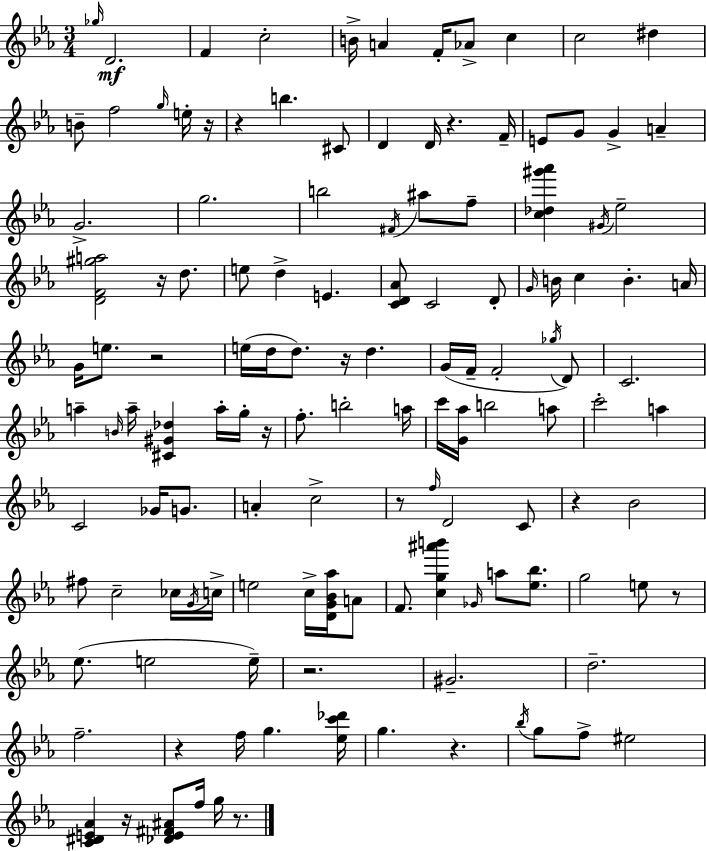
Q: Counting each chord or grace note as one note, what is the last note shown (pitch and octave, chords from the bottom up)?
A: G5